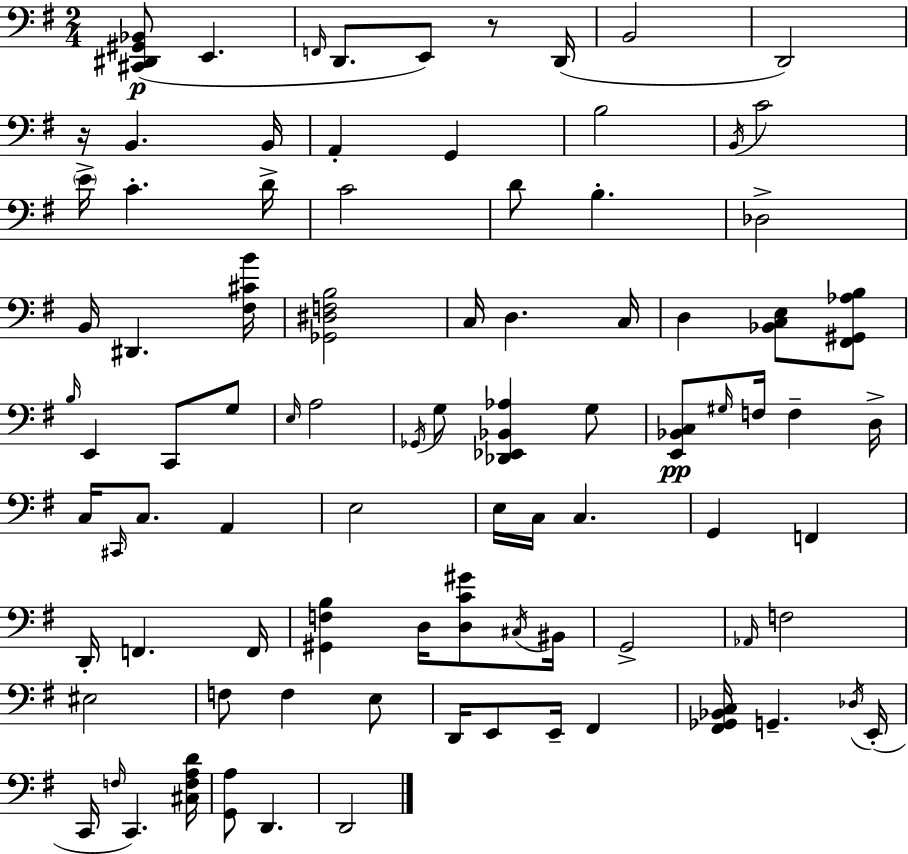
[C#2,D#2,G#2,Bb2]/e E2/q. {F2/s} D2/e. E2/e R/e D2/s B2/h D2/h R/s B2/q. B2/s A2/q G2/q B3/h {B2/s} C4/h E4/s C4/q. D4/s C4/h D4/e B3/q. Db3/h B2/s D#2/q. [F#3,C#4,B4]/s [Gb2,D#3,F3,B3]/h C3/s D3/q. C3/s D3/q [Bb2,C3,E3]/e [F#2,G#2,Ab3,B3]/e {B3/s} E2/q C2/e G3/e {E3/s} A3/h {Gb2/s} G3/e [Db2,Eb2,Bb2,Ab3]/q G3/e [E2,Bb2,C3]/e {G#3/s} F3/s F3/q D3/s C3/s {C#2/s} C3/e. A2/q E3/h E3/s C3/s C3/q. G2/q F2/q D2/s F2/q. F2/s [G#2,F3,B3]/q D3/s [D3,C4,G#4]/e {C#3/s} B#2/s G2/h {Ab2/s} F3/h E#3/h F3/e F3/q E3/e D2/s E2/e E2/s F#2/q [F#2,Gb2,Bb2,C3]/s G2/q. {Db3/s} E2/s C2/s {F3/s} C2/q. [C#3,F3,A3,D4]/s [G2,A3]/e D2/q. D2/h